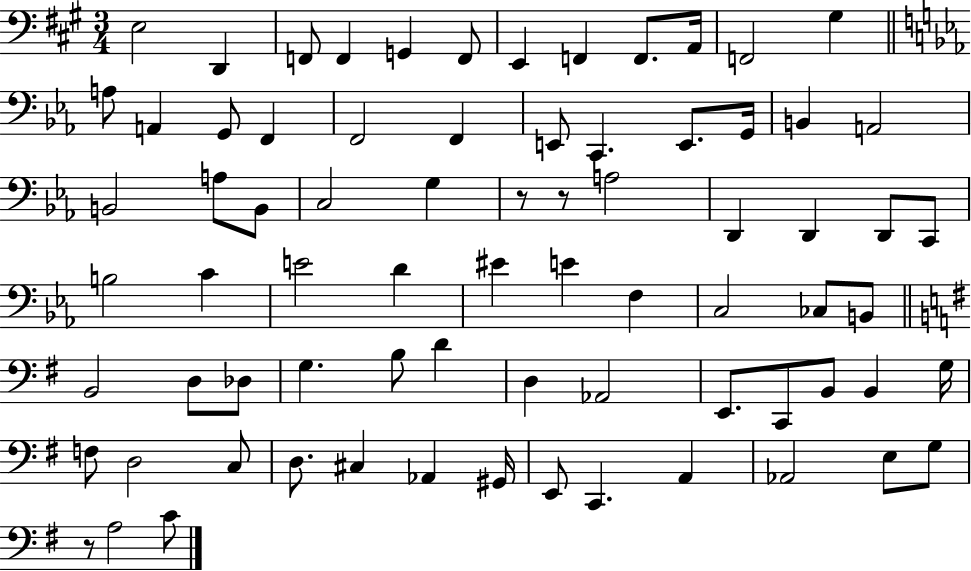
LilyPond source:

{
  \clef bass
  \numericTimeSignature
  \time 3/4
  \key a \major
  e2 d,4 | f,8 f,4 g,4 f,8 | e,4 f,4 f,8. a,16 | f,2 gis4 | \break \bar "||" \break \key ees \major a8 a,4 g,8 f,4 | f,2 f,4 | e,8 c,4. e,8. g,16 | b,4 a,2 | \break b,2 a8 b,8 | c2 g4 | r8 r8 a2 | d,4 d,4 d,8 c,8 | \break b2 c'4 | e'2 d'4 | eis'4 e'4 f4 | c2 ces8 b,8 | \break \bar "||" \break \key g \major b,2 d8 des8 | g4. b8 d'4 | d4 aes,2 | e,8. c,8 b,8 b,4 g16 | \break f8 d2 c8 | d8. cis4 aes,4 gis,16 | e,8 c,4. a,4 | aes,2 e8 g8 | \break r8 a2 c'8 | \bar "|."
}